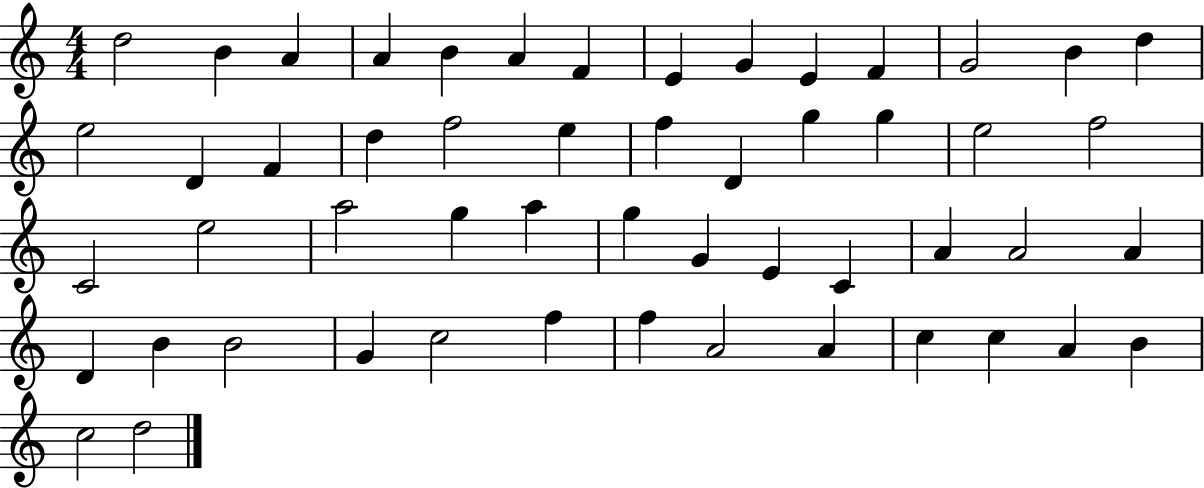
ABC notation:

X:1
T:
M:4/4
L:1/8
K:C
d4 B2 A2 | A2 B2 A2 F2 | E2 G2 E2 F2 | G4 B2 d2 |
e4 D2 F2 | d2 f4 e2 | f2 D2 g2 g2 | e4 f4 |
C4 e4 | a4 g2 a2 | g2 G2 E2 C2 | A2 A4 A2 |
D2 B2 B4 | G2 c4 f2 | f2 A4 A2 | c2 c2 A2 B2 |
c4 d4 |]